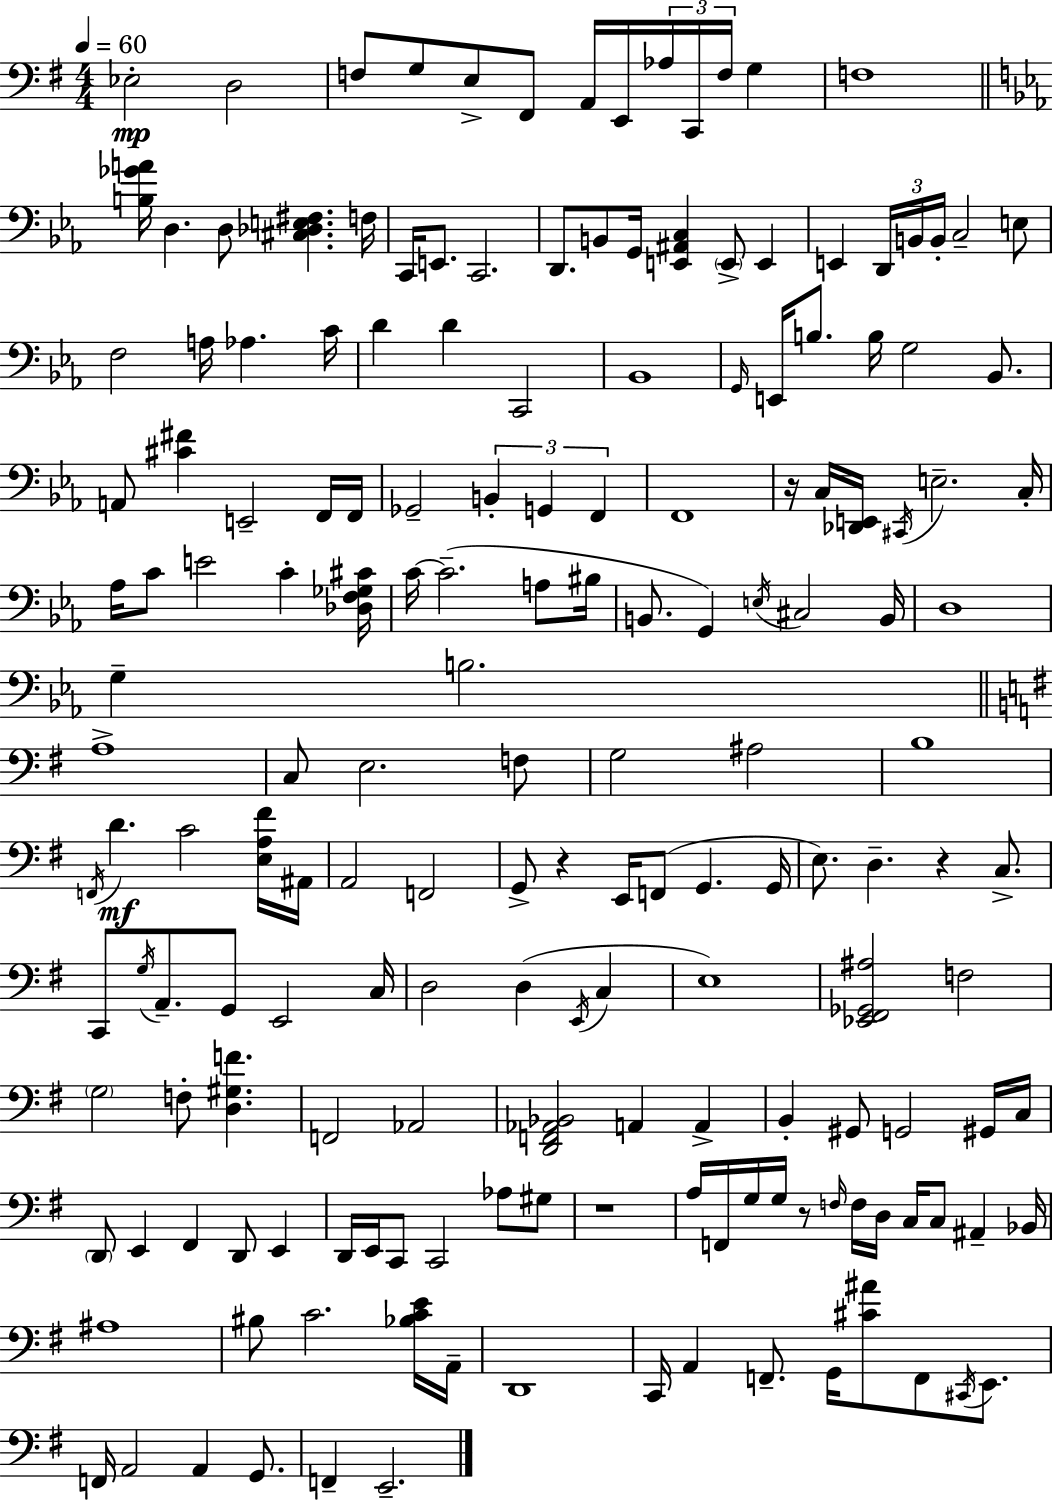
Eb3/h D3/h F3/e G3/e E3/e F#2/e A2/s E2/s 3(Ab3/s C2/s F3/s) G3/q F3/w [B3,Gb4,A4]/s D3/q. D3/e [C#3,Db3,E3,F#3]/q. F3/s C2/s E2/e. C2/h. D2/e. B2/e G2/s [E2,A#2,C3]/q E2/e E2/q E2/q 3(D2/s B2/s B2/s) C3/h E3/e F3/h A3/s Ab3/q. C4/s D4/q D4/q C2/h Bb2/w {G2/s} E2/s B3/e. B3/s G3/h Bb2/e. A2/e [C#4,F#4]/q E2/h F2/s F2/s Gb2/h 3(B2/q G2/q F2/q) F2/w R/s C3/s [Db2,E2]/s {C#2/s} E3/h. C3/s Ab3/s C4/e E4/h C4/q [Db3,F3,Gb3,C#4]/s C4/s C4/h. A3/e B#3/s B2/e. G2/q {E3/s} C#3/h B2/s D3/w G3/q B3/h. A3/w C3/e E3/h. F3/e G3/h A#3/h B3/w {F2/s} D4/q. C4/h [E3,A3,F#4]/s A#2/s A2/h F2/h G2/e R/q E2/s F2/e G2/q. G2/s E3/e. D3/q. R/q C3/e. C2/e {G3/s} A2/e. G2/e E2/h C3/s D3/h D3/q {E2/s} C3/q E3/w [Eb2,F#2,Gb2,A#3]/h F3/h G3/h F3/e [D3,G#3,F4]/q. F2/h Ab2/h [D2,F2,Ab2,Bb2]/h A2/q A2/q B2/q G#2/e G2/h G#2/s C3/s D2/e E2/q F#2/q D2/e E2/q D2/s E2/s C2/e C2/h Ab3/e G#3/e R/w A3/s F2/s G3/s G3/s R/e {F3/s} F3/s D3/s C3/s C3/e A#2/q Bb2/s A#3/w B#3/e C4/h. [Bb3,C4,E4]/s A2/s D2/w C2/s A2/q F2/e. G2/s [C#4,A#4]/e F2/e {C#2/s} E2/e. F2/s A2/h A2/q G2/e. F2/q E2/h.